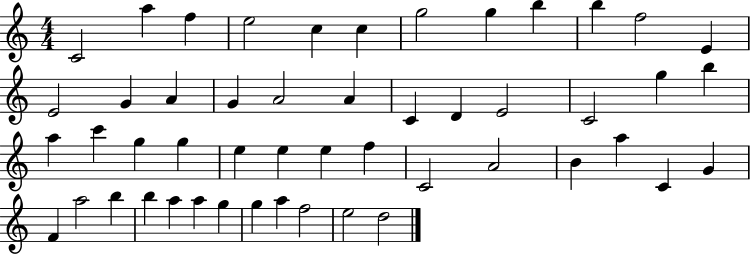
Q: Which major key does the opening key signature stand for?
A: C major